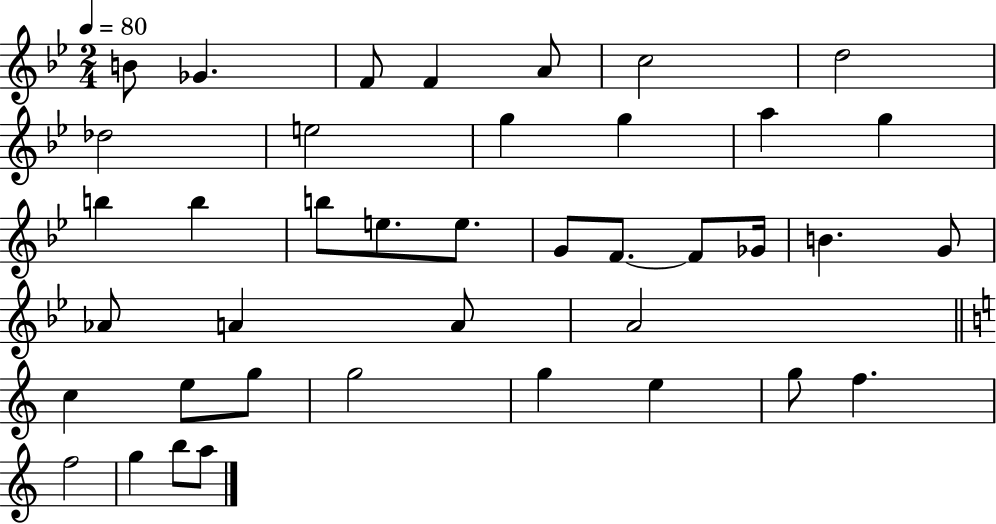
B4/e Gb4/q. F4/e F4/q A4/e C5/h D5/h Db5/h E5/h G5/q G5/q A5/q G5/q B5/q B5/q B5/e E5/e. E5/e. G4/e F4/e. F4/e Gb4/s B4/q. G4/e Ab4/e A4/q A4/e A4/h C5/q E5/e G5/e G5/h G5/q E5/q G5/e F5/q. F5/h G5/q B5/e A5/e